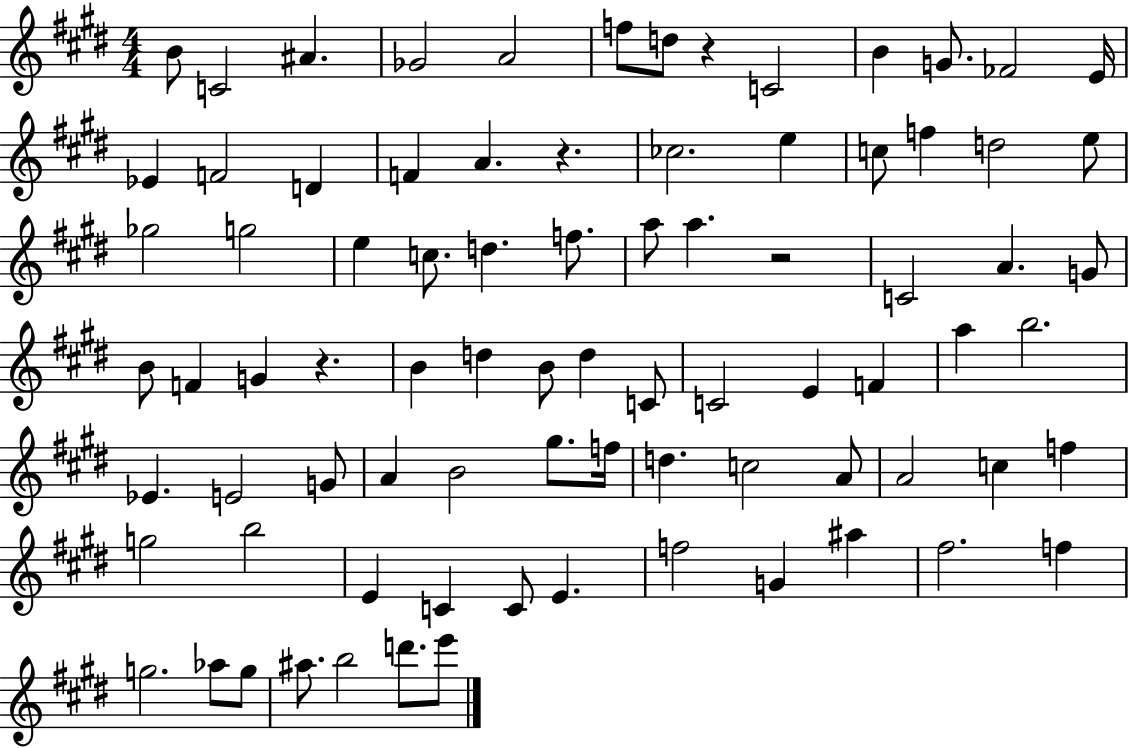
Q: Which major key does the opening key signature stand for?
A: E major